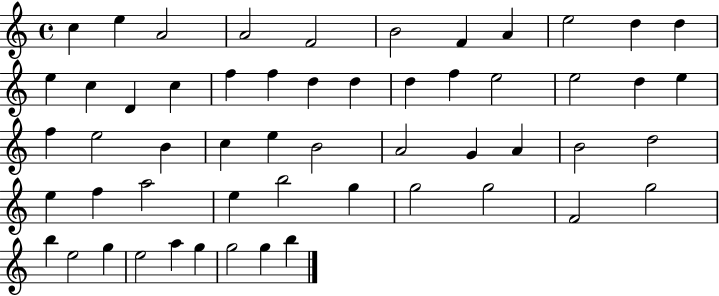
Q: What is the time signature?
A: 4/4